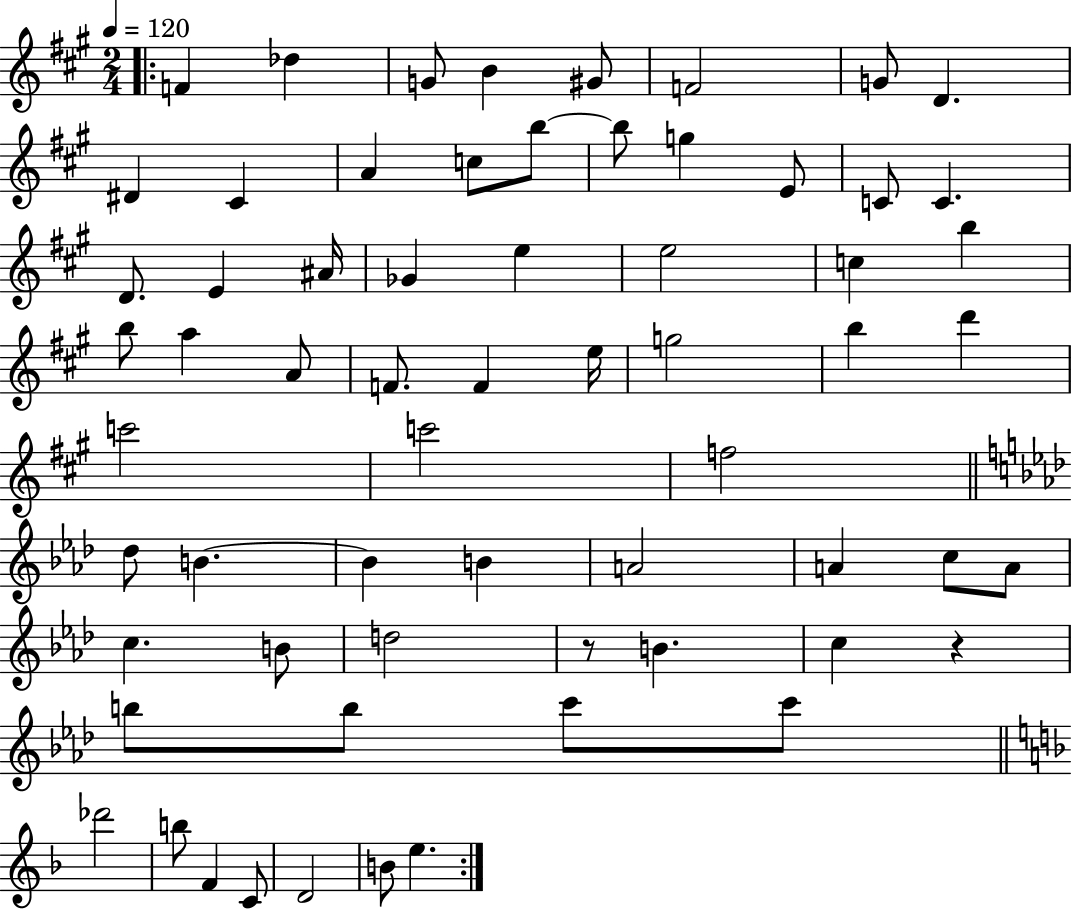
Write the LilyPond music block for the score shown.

{
  \clef treble
  \numericTimeSignature
  \time 2/4
  \key a \major
  \tempo 4 = 120
  \repeat volta 2 { \bar ".|:" f'4 des''4 | g'8 b'4 gis'8 | f'2 | g'8 d'4. | \break dis'4 cis'4 | a'4 c''8 b''8~ | b''8 g''4 e'8 | c'8 c'4. | \break d'8. e'4 ais'16 | ges'4 e''4 | e''2 | c''4 b''4 | \break b''8 a''4 a'8 | f'8. f'4 e''16 | g''2 | b''4 d'''4 | \break c'''2 | c'''2 | f''2 | \bar "||" \break \key aes \major des''8 b'4.~ | b'4 b'4 | a'2 | a'4 c''8 a'8 | \break c''4. b'8 | d''2 | r8 b'4. | c''4 r4 | \break b''8 b''8 c'''8 c'''8 | \bar "||" \break \key f \major des'''2 | b''8 f'4 c'8 | d'2 | b'8 e''4. | \break }
}